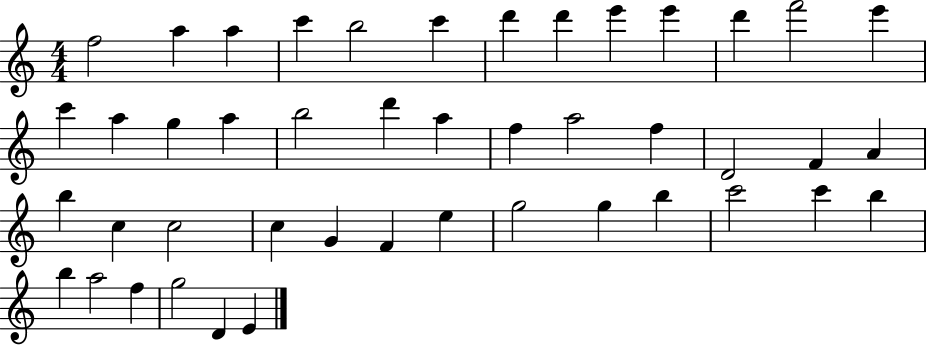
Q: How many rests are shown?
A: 0